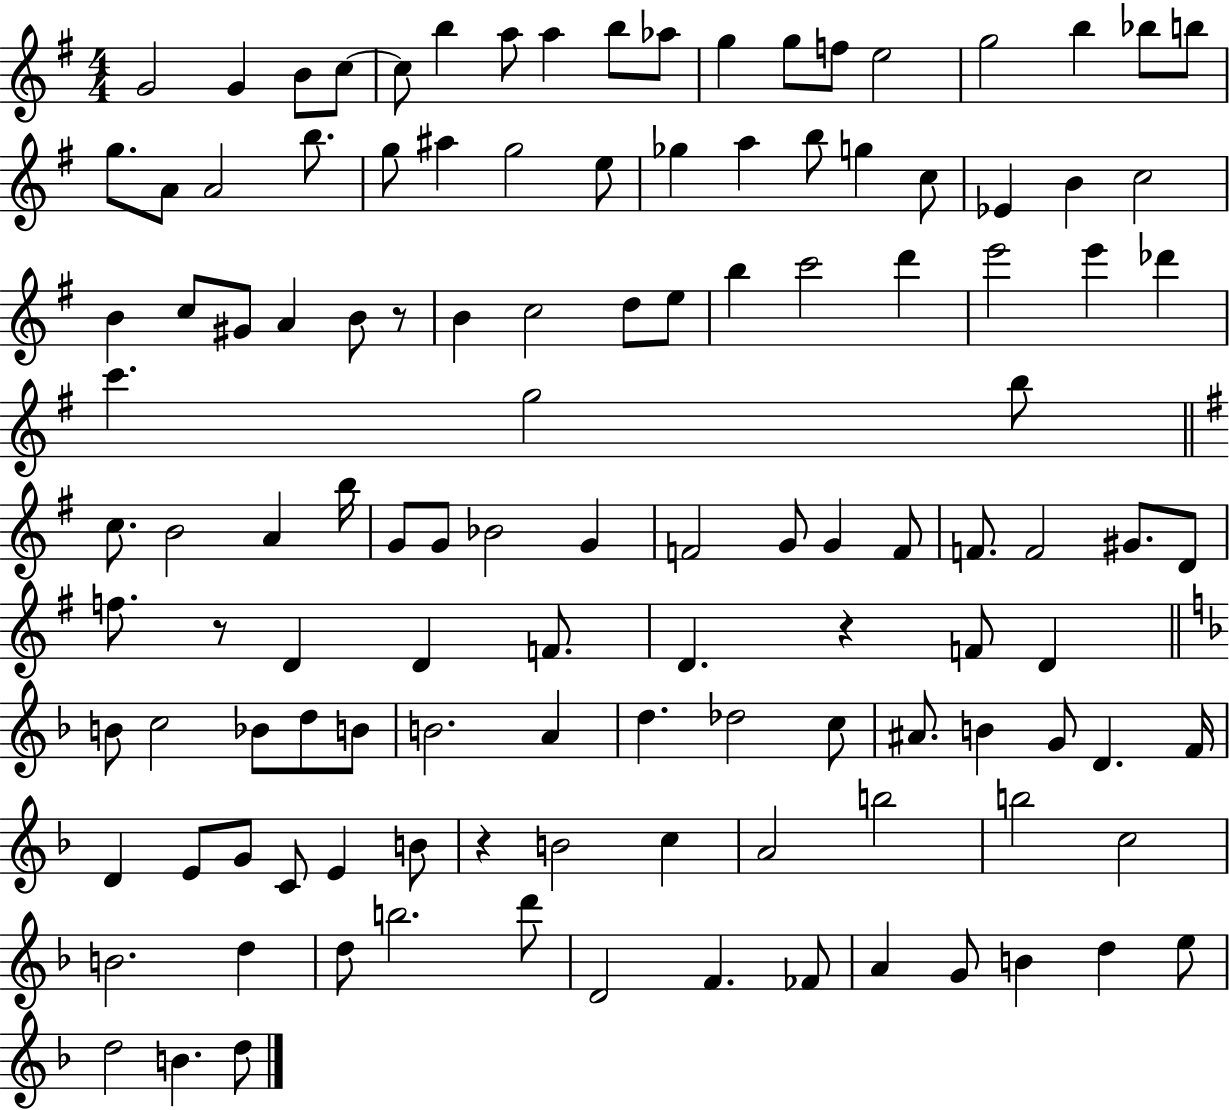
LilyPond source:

{
  \clef treble
  \numericTimeSignature
  \time 4/4
  \key g \major
  g'2 g'4 b'8 c''8~ | c''8 b''4 a''8 a''4 b''8 aes''8 | g''4 g''8 f''8 e''2 | g''2 b''4 bes''8 b''8 | \break g''8. a'8 a'2 b''8. | g''8 ais''4 g''2 e''8 | ges''4 a''4 b''8 g''4 c''8 | ees'4 b'4 c''2 | \break b'4 c''8 gis'8 a'4 b'8 r8 | b'4 c''2 d''8 e''8 | b''4 c'''2 d'''4 | e'''2 e'''4 des'''4 | \break c'''4. g''2 b''8 | \bar "||" \break \key e \minor c''8. b'2 a'4 b''16 | g'8 g'8 bes'2 g'4 | f'2 g'8 g'4 f'8 | f'8. f'2 gis'8. d'8 | \break f''8. r8 d'4 d'4 f'8. | d'4. r4 f'8 d'4 | \bar "||" \break \key f \major b'8 c''2 bes'8 d''8 b'8 | b'2. a'4 | d''4. des''2 c''8 | ais'8. b'4 g'8 d'4. f'16 | \break d'4 e'8 g'8 c'8 e'4 b'8 | r4 b'2 c''4 | a'2 b''2 | b''2 c''2 | \break b'2. d''4 | d''8 b''2. d'''8 | d'2 f'4. fes'8 | a'4 g'8 b'4 d''4 e''8 | \break d''2 b'4. d''8 | \bar "|."
}